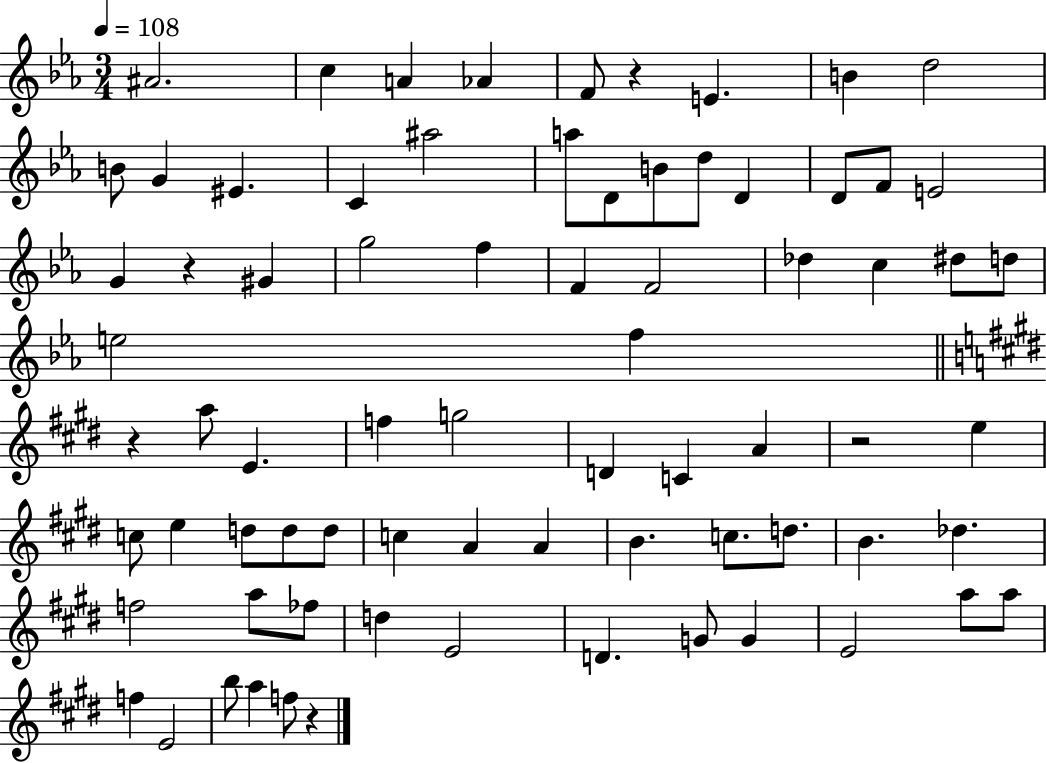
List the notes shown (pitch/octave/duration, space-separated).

A#4/h. C5/q A4/q Ab4/q F4/e R/q E4/q. B4/q D5/h B4/e G4/q E#4/q. C4/q A#5/h A5/e D4/e B4/e D5/e D4/q D4/e F4/e E4/h G4/q R/q G#4/q G5/h F5/q F4/q F4/h Db5/q C5/q D#5/e D5/e E5/h F5/q R/q A5/e E4/q. F5/q G5/h D4/q C4/q A4/q R/h E5/q C5/e E5/q D5/e D5/e D5/e C5/q A4/q A4/q B4/q. C5/e. D5/e. B4/q. Db5/q. F5/h A5/e Fb5/e D5/q E4/h D4/q. G4/e G4/q E4/h A5/e A5/e F5/q E4/h B5/e A5/q F5/e R/q